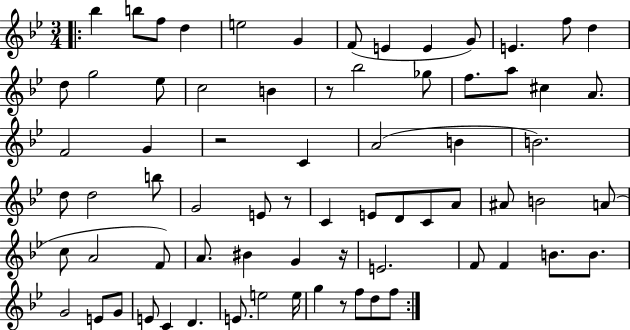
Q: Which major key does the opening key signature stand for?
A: Bb major